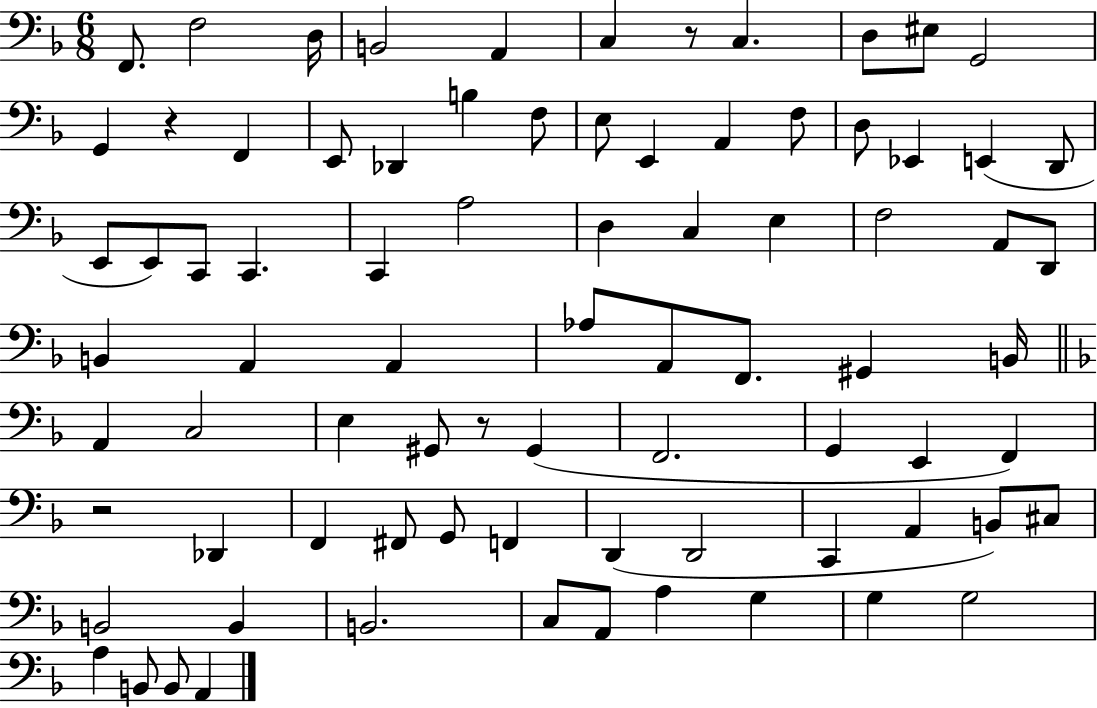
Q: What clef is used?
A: bass